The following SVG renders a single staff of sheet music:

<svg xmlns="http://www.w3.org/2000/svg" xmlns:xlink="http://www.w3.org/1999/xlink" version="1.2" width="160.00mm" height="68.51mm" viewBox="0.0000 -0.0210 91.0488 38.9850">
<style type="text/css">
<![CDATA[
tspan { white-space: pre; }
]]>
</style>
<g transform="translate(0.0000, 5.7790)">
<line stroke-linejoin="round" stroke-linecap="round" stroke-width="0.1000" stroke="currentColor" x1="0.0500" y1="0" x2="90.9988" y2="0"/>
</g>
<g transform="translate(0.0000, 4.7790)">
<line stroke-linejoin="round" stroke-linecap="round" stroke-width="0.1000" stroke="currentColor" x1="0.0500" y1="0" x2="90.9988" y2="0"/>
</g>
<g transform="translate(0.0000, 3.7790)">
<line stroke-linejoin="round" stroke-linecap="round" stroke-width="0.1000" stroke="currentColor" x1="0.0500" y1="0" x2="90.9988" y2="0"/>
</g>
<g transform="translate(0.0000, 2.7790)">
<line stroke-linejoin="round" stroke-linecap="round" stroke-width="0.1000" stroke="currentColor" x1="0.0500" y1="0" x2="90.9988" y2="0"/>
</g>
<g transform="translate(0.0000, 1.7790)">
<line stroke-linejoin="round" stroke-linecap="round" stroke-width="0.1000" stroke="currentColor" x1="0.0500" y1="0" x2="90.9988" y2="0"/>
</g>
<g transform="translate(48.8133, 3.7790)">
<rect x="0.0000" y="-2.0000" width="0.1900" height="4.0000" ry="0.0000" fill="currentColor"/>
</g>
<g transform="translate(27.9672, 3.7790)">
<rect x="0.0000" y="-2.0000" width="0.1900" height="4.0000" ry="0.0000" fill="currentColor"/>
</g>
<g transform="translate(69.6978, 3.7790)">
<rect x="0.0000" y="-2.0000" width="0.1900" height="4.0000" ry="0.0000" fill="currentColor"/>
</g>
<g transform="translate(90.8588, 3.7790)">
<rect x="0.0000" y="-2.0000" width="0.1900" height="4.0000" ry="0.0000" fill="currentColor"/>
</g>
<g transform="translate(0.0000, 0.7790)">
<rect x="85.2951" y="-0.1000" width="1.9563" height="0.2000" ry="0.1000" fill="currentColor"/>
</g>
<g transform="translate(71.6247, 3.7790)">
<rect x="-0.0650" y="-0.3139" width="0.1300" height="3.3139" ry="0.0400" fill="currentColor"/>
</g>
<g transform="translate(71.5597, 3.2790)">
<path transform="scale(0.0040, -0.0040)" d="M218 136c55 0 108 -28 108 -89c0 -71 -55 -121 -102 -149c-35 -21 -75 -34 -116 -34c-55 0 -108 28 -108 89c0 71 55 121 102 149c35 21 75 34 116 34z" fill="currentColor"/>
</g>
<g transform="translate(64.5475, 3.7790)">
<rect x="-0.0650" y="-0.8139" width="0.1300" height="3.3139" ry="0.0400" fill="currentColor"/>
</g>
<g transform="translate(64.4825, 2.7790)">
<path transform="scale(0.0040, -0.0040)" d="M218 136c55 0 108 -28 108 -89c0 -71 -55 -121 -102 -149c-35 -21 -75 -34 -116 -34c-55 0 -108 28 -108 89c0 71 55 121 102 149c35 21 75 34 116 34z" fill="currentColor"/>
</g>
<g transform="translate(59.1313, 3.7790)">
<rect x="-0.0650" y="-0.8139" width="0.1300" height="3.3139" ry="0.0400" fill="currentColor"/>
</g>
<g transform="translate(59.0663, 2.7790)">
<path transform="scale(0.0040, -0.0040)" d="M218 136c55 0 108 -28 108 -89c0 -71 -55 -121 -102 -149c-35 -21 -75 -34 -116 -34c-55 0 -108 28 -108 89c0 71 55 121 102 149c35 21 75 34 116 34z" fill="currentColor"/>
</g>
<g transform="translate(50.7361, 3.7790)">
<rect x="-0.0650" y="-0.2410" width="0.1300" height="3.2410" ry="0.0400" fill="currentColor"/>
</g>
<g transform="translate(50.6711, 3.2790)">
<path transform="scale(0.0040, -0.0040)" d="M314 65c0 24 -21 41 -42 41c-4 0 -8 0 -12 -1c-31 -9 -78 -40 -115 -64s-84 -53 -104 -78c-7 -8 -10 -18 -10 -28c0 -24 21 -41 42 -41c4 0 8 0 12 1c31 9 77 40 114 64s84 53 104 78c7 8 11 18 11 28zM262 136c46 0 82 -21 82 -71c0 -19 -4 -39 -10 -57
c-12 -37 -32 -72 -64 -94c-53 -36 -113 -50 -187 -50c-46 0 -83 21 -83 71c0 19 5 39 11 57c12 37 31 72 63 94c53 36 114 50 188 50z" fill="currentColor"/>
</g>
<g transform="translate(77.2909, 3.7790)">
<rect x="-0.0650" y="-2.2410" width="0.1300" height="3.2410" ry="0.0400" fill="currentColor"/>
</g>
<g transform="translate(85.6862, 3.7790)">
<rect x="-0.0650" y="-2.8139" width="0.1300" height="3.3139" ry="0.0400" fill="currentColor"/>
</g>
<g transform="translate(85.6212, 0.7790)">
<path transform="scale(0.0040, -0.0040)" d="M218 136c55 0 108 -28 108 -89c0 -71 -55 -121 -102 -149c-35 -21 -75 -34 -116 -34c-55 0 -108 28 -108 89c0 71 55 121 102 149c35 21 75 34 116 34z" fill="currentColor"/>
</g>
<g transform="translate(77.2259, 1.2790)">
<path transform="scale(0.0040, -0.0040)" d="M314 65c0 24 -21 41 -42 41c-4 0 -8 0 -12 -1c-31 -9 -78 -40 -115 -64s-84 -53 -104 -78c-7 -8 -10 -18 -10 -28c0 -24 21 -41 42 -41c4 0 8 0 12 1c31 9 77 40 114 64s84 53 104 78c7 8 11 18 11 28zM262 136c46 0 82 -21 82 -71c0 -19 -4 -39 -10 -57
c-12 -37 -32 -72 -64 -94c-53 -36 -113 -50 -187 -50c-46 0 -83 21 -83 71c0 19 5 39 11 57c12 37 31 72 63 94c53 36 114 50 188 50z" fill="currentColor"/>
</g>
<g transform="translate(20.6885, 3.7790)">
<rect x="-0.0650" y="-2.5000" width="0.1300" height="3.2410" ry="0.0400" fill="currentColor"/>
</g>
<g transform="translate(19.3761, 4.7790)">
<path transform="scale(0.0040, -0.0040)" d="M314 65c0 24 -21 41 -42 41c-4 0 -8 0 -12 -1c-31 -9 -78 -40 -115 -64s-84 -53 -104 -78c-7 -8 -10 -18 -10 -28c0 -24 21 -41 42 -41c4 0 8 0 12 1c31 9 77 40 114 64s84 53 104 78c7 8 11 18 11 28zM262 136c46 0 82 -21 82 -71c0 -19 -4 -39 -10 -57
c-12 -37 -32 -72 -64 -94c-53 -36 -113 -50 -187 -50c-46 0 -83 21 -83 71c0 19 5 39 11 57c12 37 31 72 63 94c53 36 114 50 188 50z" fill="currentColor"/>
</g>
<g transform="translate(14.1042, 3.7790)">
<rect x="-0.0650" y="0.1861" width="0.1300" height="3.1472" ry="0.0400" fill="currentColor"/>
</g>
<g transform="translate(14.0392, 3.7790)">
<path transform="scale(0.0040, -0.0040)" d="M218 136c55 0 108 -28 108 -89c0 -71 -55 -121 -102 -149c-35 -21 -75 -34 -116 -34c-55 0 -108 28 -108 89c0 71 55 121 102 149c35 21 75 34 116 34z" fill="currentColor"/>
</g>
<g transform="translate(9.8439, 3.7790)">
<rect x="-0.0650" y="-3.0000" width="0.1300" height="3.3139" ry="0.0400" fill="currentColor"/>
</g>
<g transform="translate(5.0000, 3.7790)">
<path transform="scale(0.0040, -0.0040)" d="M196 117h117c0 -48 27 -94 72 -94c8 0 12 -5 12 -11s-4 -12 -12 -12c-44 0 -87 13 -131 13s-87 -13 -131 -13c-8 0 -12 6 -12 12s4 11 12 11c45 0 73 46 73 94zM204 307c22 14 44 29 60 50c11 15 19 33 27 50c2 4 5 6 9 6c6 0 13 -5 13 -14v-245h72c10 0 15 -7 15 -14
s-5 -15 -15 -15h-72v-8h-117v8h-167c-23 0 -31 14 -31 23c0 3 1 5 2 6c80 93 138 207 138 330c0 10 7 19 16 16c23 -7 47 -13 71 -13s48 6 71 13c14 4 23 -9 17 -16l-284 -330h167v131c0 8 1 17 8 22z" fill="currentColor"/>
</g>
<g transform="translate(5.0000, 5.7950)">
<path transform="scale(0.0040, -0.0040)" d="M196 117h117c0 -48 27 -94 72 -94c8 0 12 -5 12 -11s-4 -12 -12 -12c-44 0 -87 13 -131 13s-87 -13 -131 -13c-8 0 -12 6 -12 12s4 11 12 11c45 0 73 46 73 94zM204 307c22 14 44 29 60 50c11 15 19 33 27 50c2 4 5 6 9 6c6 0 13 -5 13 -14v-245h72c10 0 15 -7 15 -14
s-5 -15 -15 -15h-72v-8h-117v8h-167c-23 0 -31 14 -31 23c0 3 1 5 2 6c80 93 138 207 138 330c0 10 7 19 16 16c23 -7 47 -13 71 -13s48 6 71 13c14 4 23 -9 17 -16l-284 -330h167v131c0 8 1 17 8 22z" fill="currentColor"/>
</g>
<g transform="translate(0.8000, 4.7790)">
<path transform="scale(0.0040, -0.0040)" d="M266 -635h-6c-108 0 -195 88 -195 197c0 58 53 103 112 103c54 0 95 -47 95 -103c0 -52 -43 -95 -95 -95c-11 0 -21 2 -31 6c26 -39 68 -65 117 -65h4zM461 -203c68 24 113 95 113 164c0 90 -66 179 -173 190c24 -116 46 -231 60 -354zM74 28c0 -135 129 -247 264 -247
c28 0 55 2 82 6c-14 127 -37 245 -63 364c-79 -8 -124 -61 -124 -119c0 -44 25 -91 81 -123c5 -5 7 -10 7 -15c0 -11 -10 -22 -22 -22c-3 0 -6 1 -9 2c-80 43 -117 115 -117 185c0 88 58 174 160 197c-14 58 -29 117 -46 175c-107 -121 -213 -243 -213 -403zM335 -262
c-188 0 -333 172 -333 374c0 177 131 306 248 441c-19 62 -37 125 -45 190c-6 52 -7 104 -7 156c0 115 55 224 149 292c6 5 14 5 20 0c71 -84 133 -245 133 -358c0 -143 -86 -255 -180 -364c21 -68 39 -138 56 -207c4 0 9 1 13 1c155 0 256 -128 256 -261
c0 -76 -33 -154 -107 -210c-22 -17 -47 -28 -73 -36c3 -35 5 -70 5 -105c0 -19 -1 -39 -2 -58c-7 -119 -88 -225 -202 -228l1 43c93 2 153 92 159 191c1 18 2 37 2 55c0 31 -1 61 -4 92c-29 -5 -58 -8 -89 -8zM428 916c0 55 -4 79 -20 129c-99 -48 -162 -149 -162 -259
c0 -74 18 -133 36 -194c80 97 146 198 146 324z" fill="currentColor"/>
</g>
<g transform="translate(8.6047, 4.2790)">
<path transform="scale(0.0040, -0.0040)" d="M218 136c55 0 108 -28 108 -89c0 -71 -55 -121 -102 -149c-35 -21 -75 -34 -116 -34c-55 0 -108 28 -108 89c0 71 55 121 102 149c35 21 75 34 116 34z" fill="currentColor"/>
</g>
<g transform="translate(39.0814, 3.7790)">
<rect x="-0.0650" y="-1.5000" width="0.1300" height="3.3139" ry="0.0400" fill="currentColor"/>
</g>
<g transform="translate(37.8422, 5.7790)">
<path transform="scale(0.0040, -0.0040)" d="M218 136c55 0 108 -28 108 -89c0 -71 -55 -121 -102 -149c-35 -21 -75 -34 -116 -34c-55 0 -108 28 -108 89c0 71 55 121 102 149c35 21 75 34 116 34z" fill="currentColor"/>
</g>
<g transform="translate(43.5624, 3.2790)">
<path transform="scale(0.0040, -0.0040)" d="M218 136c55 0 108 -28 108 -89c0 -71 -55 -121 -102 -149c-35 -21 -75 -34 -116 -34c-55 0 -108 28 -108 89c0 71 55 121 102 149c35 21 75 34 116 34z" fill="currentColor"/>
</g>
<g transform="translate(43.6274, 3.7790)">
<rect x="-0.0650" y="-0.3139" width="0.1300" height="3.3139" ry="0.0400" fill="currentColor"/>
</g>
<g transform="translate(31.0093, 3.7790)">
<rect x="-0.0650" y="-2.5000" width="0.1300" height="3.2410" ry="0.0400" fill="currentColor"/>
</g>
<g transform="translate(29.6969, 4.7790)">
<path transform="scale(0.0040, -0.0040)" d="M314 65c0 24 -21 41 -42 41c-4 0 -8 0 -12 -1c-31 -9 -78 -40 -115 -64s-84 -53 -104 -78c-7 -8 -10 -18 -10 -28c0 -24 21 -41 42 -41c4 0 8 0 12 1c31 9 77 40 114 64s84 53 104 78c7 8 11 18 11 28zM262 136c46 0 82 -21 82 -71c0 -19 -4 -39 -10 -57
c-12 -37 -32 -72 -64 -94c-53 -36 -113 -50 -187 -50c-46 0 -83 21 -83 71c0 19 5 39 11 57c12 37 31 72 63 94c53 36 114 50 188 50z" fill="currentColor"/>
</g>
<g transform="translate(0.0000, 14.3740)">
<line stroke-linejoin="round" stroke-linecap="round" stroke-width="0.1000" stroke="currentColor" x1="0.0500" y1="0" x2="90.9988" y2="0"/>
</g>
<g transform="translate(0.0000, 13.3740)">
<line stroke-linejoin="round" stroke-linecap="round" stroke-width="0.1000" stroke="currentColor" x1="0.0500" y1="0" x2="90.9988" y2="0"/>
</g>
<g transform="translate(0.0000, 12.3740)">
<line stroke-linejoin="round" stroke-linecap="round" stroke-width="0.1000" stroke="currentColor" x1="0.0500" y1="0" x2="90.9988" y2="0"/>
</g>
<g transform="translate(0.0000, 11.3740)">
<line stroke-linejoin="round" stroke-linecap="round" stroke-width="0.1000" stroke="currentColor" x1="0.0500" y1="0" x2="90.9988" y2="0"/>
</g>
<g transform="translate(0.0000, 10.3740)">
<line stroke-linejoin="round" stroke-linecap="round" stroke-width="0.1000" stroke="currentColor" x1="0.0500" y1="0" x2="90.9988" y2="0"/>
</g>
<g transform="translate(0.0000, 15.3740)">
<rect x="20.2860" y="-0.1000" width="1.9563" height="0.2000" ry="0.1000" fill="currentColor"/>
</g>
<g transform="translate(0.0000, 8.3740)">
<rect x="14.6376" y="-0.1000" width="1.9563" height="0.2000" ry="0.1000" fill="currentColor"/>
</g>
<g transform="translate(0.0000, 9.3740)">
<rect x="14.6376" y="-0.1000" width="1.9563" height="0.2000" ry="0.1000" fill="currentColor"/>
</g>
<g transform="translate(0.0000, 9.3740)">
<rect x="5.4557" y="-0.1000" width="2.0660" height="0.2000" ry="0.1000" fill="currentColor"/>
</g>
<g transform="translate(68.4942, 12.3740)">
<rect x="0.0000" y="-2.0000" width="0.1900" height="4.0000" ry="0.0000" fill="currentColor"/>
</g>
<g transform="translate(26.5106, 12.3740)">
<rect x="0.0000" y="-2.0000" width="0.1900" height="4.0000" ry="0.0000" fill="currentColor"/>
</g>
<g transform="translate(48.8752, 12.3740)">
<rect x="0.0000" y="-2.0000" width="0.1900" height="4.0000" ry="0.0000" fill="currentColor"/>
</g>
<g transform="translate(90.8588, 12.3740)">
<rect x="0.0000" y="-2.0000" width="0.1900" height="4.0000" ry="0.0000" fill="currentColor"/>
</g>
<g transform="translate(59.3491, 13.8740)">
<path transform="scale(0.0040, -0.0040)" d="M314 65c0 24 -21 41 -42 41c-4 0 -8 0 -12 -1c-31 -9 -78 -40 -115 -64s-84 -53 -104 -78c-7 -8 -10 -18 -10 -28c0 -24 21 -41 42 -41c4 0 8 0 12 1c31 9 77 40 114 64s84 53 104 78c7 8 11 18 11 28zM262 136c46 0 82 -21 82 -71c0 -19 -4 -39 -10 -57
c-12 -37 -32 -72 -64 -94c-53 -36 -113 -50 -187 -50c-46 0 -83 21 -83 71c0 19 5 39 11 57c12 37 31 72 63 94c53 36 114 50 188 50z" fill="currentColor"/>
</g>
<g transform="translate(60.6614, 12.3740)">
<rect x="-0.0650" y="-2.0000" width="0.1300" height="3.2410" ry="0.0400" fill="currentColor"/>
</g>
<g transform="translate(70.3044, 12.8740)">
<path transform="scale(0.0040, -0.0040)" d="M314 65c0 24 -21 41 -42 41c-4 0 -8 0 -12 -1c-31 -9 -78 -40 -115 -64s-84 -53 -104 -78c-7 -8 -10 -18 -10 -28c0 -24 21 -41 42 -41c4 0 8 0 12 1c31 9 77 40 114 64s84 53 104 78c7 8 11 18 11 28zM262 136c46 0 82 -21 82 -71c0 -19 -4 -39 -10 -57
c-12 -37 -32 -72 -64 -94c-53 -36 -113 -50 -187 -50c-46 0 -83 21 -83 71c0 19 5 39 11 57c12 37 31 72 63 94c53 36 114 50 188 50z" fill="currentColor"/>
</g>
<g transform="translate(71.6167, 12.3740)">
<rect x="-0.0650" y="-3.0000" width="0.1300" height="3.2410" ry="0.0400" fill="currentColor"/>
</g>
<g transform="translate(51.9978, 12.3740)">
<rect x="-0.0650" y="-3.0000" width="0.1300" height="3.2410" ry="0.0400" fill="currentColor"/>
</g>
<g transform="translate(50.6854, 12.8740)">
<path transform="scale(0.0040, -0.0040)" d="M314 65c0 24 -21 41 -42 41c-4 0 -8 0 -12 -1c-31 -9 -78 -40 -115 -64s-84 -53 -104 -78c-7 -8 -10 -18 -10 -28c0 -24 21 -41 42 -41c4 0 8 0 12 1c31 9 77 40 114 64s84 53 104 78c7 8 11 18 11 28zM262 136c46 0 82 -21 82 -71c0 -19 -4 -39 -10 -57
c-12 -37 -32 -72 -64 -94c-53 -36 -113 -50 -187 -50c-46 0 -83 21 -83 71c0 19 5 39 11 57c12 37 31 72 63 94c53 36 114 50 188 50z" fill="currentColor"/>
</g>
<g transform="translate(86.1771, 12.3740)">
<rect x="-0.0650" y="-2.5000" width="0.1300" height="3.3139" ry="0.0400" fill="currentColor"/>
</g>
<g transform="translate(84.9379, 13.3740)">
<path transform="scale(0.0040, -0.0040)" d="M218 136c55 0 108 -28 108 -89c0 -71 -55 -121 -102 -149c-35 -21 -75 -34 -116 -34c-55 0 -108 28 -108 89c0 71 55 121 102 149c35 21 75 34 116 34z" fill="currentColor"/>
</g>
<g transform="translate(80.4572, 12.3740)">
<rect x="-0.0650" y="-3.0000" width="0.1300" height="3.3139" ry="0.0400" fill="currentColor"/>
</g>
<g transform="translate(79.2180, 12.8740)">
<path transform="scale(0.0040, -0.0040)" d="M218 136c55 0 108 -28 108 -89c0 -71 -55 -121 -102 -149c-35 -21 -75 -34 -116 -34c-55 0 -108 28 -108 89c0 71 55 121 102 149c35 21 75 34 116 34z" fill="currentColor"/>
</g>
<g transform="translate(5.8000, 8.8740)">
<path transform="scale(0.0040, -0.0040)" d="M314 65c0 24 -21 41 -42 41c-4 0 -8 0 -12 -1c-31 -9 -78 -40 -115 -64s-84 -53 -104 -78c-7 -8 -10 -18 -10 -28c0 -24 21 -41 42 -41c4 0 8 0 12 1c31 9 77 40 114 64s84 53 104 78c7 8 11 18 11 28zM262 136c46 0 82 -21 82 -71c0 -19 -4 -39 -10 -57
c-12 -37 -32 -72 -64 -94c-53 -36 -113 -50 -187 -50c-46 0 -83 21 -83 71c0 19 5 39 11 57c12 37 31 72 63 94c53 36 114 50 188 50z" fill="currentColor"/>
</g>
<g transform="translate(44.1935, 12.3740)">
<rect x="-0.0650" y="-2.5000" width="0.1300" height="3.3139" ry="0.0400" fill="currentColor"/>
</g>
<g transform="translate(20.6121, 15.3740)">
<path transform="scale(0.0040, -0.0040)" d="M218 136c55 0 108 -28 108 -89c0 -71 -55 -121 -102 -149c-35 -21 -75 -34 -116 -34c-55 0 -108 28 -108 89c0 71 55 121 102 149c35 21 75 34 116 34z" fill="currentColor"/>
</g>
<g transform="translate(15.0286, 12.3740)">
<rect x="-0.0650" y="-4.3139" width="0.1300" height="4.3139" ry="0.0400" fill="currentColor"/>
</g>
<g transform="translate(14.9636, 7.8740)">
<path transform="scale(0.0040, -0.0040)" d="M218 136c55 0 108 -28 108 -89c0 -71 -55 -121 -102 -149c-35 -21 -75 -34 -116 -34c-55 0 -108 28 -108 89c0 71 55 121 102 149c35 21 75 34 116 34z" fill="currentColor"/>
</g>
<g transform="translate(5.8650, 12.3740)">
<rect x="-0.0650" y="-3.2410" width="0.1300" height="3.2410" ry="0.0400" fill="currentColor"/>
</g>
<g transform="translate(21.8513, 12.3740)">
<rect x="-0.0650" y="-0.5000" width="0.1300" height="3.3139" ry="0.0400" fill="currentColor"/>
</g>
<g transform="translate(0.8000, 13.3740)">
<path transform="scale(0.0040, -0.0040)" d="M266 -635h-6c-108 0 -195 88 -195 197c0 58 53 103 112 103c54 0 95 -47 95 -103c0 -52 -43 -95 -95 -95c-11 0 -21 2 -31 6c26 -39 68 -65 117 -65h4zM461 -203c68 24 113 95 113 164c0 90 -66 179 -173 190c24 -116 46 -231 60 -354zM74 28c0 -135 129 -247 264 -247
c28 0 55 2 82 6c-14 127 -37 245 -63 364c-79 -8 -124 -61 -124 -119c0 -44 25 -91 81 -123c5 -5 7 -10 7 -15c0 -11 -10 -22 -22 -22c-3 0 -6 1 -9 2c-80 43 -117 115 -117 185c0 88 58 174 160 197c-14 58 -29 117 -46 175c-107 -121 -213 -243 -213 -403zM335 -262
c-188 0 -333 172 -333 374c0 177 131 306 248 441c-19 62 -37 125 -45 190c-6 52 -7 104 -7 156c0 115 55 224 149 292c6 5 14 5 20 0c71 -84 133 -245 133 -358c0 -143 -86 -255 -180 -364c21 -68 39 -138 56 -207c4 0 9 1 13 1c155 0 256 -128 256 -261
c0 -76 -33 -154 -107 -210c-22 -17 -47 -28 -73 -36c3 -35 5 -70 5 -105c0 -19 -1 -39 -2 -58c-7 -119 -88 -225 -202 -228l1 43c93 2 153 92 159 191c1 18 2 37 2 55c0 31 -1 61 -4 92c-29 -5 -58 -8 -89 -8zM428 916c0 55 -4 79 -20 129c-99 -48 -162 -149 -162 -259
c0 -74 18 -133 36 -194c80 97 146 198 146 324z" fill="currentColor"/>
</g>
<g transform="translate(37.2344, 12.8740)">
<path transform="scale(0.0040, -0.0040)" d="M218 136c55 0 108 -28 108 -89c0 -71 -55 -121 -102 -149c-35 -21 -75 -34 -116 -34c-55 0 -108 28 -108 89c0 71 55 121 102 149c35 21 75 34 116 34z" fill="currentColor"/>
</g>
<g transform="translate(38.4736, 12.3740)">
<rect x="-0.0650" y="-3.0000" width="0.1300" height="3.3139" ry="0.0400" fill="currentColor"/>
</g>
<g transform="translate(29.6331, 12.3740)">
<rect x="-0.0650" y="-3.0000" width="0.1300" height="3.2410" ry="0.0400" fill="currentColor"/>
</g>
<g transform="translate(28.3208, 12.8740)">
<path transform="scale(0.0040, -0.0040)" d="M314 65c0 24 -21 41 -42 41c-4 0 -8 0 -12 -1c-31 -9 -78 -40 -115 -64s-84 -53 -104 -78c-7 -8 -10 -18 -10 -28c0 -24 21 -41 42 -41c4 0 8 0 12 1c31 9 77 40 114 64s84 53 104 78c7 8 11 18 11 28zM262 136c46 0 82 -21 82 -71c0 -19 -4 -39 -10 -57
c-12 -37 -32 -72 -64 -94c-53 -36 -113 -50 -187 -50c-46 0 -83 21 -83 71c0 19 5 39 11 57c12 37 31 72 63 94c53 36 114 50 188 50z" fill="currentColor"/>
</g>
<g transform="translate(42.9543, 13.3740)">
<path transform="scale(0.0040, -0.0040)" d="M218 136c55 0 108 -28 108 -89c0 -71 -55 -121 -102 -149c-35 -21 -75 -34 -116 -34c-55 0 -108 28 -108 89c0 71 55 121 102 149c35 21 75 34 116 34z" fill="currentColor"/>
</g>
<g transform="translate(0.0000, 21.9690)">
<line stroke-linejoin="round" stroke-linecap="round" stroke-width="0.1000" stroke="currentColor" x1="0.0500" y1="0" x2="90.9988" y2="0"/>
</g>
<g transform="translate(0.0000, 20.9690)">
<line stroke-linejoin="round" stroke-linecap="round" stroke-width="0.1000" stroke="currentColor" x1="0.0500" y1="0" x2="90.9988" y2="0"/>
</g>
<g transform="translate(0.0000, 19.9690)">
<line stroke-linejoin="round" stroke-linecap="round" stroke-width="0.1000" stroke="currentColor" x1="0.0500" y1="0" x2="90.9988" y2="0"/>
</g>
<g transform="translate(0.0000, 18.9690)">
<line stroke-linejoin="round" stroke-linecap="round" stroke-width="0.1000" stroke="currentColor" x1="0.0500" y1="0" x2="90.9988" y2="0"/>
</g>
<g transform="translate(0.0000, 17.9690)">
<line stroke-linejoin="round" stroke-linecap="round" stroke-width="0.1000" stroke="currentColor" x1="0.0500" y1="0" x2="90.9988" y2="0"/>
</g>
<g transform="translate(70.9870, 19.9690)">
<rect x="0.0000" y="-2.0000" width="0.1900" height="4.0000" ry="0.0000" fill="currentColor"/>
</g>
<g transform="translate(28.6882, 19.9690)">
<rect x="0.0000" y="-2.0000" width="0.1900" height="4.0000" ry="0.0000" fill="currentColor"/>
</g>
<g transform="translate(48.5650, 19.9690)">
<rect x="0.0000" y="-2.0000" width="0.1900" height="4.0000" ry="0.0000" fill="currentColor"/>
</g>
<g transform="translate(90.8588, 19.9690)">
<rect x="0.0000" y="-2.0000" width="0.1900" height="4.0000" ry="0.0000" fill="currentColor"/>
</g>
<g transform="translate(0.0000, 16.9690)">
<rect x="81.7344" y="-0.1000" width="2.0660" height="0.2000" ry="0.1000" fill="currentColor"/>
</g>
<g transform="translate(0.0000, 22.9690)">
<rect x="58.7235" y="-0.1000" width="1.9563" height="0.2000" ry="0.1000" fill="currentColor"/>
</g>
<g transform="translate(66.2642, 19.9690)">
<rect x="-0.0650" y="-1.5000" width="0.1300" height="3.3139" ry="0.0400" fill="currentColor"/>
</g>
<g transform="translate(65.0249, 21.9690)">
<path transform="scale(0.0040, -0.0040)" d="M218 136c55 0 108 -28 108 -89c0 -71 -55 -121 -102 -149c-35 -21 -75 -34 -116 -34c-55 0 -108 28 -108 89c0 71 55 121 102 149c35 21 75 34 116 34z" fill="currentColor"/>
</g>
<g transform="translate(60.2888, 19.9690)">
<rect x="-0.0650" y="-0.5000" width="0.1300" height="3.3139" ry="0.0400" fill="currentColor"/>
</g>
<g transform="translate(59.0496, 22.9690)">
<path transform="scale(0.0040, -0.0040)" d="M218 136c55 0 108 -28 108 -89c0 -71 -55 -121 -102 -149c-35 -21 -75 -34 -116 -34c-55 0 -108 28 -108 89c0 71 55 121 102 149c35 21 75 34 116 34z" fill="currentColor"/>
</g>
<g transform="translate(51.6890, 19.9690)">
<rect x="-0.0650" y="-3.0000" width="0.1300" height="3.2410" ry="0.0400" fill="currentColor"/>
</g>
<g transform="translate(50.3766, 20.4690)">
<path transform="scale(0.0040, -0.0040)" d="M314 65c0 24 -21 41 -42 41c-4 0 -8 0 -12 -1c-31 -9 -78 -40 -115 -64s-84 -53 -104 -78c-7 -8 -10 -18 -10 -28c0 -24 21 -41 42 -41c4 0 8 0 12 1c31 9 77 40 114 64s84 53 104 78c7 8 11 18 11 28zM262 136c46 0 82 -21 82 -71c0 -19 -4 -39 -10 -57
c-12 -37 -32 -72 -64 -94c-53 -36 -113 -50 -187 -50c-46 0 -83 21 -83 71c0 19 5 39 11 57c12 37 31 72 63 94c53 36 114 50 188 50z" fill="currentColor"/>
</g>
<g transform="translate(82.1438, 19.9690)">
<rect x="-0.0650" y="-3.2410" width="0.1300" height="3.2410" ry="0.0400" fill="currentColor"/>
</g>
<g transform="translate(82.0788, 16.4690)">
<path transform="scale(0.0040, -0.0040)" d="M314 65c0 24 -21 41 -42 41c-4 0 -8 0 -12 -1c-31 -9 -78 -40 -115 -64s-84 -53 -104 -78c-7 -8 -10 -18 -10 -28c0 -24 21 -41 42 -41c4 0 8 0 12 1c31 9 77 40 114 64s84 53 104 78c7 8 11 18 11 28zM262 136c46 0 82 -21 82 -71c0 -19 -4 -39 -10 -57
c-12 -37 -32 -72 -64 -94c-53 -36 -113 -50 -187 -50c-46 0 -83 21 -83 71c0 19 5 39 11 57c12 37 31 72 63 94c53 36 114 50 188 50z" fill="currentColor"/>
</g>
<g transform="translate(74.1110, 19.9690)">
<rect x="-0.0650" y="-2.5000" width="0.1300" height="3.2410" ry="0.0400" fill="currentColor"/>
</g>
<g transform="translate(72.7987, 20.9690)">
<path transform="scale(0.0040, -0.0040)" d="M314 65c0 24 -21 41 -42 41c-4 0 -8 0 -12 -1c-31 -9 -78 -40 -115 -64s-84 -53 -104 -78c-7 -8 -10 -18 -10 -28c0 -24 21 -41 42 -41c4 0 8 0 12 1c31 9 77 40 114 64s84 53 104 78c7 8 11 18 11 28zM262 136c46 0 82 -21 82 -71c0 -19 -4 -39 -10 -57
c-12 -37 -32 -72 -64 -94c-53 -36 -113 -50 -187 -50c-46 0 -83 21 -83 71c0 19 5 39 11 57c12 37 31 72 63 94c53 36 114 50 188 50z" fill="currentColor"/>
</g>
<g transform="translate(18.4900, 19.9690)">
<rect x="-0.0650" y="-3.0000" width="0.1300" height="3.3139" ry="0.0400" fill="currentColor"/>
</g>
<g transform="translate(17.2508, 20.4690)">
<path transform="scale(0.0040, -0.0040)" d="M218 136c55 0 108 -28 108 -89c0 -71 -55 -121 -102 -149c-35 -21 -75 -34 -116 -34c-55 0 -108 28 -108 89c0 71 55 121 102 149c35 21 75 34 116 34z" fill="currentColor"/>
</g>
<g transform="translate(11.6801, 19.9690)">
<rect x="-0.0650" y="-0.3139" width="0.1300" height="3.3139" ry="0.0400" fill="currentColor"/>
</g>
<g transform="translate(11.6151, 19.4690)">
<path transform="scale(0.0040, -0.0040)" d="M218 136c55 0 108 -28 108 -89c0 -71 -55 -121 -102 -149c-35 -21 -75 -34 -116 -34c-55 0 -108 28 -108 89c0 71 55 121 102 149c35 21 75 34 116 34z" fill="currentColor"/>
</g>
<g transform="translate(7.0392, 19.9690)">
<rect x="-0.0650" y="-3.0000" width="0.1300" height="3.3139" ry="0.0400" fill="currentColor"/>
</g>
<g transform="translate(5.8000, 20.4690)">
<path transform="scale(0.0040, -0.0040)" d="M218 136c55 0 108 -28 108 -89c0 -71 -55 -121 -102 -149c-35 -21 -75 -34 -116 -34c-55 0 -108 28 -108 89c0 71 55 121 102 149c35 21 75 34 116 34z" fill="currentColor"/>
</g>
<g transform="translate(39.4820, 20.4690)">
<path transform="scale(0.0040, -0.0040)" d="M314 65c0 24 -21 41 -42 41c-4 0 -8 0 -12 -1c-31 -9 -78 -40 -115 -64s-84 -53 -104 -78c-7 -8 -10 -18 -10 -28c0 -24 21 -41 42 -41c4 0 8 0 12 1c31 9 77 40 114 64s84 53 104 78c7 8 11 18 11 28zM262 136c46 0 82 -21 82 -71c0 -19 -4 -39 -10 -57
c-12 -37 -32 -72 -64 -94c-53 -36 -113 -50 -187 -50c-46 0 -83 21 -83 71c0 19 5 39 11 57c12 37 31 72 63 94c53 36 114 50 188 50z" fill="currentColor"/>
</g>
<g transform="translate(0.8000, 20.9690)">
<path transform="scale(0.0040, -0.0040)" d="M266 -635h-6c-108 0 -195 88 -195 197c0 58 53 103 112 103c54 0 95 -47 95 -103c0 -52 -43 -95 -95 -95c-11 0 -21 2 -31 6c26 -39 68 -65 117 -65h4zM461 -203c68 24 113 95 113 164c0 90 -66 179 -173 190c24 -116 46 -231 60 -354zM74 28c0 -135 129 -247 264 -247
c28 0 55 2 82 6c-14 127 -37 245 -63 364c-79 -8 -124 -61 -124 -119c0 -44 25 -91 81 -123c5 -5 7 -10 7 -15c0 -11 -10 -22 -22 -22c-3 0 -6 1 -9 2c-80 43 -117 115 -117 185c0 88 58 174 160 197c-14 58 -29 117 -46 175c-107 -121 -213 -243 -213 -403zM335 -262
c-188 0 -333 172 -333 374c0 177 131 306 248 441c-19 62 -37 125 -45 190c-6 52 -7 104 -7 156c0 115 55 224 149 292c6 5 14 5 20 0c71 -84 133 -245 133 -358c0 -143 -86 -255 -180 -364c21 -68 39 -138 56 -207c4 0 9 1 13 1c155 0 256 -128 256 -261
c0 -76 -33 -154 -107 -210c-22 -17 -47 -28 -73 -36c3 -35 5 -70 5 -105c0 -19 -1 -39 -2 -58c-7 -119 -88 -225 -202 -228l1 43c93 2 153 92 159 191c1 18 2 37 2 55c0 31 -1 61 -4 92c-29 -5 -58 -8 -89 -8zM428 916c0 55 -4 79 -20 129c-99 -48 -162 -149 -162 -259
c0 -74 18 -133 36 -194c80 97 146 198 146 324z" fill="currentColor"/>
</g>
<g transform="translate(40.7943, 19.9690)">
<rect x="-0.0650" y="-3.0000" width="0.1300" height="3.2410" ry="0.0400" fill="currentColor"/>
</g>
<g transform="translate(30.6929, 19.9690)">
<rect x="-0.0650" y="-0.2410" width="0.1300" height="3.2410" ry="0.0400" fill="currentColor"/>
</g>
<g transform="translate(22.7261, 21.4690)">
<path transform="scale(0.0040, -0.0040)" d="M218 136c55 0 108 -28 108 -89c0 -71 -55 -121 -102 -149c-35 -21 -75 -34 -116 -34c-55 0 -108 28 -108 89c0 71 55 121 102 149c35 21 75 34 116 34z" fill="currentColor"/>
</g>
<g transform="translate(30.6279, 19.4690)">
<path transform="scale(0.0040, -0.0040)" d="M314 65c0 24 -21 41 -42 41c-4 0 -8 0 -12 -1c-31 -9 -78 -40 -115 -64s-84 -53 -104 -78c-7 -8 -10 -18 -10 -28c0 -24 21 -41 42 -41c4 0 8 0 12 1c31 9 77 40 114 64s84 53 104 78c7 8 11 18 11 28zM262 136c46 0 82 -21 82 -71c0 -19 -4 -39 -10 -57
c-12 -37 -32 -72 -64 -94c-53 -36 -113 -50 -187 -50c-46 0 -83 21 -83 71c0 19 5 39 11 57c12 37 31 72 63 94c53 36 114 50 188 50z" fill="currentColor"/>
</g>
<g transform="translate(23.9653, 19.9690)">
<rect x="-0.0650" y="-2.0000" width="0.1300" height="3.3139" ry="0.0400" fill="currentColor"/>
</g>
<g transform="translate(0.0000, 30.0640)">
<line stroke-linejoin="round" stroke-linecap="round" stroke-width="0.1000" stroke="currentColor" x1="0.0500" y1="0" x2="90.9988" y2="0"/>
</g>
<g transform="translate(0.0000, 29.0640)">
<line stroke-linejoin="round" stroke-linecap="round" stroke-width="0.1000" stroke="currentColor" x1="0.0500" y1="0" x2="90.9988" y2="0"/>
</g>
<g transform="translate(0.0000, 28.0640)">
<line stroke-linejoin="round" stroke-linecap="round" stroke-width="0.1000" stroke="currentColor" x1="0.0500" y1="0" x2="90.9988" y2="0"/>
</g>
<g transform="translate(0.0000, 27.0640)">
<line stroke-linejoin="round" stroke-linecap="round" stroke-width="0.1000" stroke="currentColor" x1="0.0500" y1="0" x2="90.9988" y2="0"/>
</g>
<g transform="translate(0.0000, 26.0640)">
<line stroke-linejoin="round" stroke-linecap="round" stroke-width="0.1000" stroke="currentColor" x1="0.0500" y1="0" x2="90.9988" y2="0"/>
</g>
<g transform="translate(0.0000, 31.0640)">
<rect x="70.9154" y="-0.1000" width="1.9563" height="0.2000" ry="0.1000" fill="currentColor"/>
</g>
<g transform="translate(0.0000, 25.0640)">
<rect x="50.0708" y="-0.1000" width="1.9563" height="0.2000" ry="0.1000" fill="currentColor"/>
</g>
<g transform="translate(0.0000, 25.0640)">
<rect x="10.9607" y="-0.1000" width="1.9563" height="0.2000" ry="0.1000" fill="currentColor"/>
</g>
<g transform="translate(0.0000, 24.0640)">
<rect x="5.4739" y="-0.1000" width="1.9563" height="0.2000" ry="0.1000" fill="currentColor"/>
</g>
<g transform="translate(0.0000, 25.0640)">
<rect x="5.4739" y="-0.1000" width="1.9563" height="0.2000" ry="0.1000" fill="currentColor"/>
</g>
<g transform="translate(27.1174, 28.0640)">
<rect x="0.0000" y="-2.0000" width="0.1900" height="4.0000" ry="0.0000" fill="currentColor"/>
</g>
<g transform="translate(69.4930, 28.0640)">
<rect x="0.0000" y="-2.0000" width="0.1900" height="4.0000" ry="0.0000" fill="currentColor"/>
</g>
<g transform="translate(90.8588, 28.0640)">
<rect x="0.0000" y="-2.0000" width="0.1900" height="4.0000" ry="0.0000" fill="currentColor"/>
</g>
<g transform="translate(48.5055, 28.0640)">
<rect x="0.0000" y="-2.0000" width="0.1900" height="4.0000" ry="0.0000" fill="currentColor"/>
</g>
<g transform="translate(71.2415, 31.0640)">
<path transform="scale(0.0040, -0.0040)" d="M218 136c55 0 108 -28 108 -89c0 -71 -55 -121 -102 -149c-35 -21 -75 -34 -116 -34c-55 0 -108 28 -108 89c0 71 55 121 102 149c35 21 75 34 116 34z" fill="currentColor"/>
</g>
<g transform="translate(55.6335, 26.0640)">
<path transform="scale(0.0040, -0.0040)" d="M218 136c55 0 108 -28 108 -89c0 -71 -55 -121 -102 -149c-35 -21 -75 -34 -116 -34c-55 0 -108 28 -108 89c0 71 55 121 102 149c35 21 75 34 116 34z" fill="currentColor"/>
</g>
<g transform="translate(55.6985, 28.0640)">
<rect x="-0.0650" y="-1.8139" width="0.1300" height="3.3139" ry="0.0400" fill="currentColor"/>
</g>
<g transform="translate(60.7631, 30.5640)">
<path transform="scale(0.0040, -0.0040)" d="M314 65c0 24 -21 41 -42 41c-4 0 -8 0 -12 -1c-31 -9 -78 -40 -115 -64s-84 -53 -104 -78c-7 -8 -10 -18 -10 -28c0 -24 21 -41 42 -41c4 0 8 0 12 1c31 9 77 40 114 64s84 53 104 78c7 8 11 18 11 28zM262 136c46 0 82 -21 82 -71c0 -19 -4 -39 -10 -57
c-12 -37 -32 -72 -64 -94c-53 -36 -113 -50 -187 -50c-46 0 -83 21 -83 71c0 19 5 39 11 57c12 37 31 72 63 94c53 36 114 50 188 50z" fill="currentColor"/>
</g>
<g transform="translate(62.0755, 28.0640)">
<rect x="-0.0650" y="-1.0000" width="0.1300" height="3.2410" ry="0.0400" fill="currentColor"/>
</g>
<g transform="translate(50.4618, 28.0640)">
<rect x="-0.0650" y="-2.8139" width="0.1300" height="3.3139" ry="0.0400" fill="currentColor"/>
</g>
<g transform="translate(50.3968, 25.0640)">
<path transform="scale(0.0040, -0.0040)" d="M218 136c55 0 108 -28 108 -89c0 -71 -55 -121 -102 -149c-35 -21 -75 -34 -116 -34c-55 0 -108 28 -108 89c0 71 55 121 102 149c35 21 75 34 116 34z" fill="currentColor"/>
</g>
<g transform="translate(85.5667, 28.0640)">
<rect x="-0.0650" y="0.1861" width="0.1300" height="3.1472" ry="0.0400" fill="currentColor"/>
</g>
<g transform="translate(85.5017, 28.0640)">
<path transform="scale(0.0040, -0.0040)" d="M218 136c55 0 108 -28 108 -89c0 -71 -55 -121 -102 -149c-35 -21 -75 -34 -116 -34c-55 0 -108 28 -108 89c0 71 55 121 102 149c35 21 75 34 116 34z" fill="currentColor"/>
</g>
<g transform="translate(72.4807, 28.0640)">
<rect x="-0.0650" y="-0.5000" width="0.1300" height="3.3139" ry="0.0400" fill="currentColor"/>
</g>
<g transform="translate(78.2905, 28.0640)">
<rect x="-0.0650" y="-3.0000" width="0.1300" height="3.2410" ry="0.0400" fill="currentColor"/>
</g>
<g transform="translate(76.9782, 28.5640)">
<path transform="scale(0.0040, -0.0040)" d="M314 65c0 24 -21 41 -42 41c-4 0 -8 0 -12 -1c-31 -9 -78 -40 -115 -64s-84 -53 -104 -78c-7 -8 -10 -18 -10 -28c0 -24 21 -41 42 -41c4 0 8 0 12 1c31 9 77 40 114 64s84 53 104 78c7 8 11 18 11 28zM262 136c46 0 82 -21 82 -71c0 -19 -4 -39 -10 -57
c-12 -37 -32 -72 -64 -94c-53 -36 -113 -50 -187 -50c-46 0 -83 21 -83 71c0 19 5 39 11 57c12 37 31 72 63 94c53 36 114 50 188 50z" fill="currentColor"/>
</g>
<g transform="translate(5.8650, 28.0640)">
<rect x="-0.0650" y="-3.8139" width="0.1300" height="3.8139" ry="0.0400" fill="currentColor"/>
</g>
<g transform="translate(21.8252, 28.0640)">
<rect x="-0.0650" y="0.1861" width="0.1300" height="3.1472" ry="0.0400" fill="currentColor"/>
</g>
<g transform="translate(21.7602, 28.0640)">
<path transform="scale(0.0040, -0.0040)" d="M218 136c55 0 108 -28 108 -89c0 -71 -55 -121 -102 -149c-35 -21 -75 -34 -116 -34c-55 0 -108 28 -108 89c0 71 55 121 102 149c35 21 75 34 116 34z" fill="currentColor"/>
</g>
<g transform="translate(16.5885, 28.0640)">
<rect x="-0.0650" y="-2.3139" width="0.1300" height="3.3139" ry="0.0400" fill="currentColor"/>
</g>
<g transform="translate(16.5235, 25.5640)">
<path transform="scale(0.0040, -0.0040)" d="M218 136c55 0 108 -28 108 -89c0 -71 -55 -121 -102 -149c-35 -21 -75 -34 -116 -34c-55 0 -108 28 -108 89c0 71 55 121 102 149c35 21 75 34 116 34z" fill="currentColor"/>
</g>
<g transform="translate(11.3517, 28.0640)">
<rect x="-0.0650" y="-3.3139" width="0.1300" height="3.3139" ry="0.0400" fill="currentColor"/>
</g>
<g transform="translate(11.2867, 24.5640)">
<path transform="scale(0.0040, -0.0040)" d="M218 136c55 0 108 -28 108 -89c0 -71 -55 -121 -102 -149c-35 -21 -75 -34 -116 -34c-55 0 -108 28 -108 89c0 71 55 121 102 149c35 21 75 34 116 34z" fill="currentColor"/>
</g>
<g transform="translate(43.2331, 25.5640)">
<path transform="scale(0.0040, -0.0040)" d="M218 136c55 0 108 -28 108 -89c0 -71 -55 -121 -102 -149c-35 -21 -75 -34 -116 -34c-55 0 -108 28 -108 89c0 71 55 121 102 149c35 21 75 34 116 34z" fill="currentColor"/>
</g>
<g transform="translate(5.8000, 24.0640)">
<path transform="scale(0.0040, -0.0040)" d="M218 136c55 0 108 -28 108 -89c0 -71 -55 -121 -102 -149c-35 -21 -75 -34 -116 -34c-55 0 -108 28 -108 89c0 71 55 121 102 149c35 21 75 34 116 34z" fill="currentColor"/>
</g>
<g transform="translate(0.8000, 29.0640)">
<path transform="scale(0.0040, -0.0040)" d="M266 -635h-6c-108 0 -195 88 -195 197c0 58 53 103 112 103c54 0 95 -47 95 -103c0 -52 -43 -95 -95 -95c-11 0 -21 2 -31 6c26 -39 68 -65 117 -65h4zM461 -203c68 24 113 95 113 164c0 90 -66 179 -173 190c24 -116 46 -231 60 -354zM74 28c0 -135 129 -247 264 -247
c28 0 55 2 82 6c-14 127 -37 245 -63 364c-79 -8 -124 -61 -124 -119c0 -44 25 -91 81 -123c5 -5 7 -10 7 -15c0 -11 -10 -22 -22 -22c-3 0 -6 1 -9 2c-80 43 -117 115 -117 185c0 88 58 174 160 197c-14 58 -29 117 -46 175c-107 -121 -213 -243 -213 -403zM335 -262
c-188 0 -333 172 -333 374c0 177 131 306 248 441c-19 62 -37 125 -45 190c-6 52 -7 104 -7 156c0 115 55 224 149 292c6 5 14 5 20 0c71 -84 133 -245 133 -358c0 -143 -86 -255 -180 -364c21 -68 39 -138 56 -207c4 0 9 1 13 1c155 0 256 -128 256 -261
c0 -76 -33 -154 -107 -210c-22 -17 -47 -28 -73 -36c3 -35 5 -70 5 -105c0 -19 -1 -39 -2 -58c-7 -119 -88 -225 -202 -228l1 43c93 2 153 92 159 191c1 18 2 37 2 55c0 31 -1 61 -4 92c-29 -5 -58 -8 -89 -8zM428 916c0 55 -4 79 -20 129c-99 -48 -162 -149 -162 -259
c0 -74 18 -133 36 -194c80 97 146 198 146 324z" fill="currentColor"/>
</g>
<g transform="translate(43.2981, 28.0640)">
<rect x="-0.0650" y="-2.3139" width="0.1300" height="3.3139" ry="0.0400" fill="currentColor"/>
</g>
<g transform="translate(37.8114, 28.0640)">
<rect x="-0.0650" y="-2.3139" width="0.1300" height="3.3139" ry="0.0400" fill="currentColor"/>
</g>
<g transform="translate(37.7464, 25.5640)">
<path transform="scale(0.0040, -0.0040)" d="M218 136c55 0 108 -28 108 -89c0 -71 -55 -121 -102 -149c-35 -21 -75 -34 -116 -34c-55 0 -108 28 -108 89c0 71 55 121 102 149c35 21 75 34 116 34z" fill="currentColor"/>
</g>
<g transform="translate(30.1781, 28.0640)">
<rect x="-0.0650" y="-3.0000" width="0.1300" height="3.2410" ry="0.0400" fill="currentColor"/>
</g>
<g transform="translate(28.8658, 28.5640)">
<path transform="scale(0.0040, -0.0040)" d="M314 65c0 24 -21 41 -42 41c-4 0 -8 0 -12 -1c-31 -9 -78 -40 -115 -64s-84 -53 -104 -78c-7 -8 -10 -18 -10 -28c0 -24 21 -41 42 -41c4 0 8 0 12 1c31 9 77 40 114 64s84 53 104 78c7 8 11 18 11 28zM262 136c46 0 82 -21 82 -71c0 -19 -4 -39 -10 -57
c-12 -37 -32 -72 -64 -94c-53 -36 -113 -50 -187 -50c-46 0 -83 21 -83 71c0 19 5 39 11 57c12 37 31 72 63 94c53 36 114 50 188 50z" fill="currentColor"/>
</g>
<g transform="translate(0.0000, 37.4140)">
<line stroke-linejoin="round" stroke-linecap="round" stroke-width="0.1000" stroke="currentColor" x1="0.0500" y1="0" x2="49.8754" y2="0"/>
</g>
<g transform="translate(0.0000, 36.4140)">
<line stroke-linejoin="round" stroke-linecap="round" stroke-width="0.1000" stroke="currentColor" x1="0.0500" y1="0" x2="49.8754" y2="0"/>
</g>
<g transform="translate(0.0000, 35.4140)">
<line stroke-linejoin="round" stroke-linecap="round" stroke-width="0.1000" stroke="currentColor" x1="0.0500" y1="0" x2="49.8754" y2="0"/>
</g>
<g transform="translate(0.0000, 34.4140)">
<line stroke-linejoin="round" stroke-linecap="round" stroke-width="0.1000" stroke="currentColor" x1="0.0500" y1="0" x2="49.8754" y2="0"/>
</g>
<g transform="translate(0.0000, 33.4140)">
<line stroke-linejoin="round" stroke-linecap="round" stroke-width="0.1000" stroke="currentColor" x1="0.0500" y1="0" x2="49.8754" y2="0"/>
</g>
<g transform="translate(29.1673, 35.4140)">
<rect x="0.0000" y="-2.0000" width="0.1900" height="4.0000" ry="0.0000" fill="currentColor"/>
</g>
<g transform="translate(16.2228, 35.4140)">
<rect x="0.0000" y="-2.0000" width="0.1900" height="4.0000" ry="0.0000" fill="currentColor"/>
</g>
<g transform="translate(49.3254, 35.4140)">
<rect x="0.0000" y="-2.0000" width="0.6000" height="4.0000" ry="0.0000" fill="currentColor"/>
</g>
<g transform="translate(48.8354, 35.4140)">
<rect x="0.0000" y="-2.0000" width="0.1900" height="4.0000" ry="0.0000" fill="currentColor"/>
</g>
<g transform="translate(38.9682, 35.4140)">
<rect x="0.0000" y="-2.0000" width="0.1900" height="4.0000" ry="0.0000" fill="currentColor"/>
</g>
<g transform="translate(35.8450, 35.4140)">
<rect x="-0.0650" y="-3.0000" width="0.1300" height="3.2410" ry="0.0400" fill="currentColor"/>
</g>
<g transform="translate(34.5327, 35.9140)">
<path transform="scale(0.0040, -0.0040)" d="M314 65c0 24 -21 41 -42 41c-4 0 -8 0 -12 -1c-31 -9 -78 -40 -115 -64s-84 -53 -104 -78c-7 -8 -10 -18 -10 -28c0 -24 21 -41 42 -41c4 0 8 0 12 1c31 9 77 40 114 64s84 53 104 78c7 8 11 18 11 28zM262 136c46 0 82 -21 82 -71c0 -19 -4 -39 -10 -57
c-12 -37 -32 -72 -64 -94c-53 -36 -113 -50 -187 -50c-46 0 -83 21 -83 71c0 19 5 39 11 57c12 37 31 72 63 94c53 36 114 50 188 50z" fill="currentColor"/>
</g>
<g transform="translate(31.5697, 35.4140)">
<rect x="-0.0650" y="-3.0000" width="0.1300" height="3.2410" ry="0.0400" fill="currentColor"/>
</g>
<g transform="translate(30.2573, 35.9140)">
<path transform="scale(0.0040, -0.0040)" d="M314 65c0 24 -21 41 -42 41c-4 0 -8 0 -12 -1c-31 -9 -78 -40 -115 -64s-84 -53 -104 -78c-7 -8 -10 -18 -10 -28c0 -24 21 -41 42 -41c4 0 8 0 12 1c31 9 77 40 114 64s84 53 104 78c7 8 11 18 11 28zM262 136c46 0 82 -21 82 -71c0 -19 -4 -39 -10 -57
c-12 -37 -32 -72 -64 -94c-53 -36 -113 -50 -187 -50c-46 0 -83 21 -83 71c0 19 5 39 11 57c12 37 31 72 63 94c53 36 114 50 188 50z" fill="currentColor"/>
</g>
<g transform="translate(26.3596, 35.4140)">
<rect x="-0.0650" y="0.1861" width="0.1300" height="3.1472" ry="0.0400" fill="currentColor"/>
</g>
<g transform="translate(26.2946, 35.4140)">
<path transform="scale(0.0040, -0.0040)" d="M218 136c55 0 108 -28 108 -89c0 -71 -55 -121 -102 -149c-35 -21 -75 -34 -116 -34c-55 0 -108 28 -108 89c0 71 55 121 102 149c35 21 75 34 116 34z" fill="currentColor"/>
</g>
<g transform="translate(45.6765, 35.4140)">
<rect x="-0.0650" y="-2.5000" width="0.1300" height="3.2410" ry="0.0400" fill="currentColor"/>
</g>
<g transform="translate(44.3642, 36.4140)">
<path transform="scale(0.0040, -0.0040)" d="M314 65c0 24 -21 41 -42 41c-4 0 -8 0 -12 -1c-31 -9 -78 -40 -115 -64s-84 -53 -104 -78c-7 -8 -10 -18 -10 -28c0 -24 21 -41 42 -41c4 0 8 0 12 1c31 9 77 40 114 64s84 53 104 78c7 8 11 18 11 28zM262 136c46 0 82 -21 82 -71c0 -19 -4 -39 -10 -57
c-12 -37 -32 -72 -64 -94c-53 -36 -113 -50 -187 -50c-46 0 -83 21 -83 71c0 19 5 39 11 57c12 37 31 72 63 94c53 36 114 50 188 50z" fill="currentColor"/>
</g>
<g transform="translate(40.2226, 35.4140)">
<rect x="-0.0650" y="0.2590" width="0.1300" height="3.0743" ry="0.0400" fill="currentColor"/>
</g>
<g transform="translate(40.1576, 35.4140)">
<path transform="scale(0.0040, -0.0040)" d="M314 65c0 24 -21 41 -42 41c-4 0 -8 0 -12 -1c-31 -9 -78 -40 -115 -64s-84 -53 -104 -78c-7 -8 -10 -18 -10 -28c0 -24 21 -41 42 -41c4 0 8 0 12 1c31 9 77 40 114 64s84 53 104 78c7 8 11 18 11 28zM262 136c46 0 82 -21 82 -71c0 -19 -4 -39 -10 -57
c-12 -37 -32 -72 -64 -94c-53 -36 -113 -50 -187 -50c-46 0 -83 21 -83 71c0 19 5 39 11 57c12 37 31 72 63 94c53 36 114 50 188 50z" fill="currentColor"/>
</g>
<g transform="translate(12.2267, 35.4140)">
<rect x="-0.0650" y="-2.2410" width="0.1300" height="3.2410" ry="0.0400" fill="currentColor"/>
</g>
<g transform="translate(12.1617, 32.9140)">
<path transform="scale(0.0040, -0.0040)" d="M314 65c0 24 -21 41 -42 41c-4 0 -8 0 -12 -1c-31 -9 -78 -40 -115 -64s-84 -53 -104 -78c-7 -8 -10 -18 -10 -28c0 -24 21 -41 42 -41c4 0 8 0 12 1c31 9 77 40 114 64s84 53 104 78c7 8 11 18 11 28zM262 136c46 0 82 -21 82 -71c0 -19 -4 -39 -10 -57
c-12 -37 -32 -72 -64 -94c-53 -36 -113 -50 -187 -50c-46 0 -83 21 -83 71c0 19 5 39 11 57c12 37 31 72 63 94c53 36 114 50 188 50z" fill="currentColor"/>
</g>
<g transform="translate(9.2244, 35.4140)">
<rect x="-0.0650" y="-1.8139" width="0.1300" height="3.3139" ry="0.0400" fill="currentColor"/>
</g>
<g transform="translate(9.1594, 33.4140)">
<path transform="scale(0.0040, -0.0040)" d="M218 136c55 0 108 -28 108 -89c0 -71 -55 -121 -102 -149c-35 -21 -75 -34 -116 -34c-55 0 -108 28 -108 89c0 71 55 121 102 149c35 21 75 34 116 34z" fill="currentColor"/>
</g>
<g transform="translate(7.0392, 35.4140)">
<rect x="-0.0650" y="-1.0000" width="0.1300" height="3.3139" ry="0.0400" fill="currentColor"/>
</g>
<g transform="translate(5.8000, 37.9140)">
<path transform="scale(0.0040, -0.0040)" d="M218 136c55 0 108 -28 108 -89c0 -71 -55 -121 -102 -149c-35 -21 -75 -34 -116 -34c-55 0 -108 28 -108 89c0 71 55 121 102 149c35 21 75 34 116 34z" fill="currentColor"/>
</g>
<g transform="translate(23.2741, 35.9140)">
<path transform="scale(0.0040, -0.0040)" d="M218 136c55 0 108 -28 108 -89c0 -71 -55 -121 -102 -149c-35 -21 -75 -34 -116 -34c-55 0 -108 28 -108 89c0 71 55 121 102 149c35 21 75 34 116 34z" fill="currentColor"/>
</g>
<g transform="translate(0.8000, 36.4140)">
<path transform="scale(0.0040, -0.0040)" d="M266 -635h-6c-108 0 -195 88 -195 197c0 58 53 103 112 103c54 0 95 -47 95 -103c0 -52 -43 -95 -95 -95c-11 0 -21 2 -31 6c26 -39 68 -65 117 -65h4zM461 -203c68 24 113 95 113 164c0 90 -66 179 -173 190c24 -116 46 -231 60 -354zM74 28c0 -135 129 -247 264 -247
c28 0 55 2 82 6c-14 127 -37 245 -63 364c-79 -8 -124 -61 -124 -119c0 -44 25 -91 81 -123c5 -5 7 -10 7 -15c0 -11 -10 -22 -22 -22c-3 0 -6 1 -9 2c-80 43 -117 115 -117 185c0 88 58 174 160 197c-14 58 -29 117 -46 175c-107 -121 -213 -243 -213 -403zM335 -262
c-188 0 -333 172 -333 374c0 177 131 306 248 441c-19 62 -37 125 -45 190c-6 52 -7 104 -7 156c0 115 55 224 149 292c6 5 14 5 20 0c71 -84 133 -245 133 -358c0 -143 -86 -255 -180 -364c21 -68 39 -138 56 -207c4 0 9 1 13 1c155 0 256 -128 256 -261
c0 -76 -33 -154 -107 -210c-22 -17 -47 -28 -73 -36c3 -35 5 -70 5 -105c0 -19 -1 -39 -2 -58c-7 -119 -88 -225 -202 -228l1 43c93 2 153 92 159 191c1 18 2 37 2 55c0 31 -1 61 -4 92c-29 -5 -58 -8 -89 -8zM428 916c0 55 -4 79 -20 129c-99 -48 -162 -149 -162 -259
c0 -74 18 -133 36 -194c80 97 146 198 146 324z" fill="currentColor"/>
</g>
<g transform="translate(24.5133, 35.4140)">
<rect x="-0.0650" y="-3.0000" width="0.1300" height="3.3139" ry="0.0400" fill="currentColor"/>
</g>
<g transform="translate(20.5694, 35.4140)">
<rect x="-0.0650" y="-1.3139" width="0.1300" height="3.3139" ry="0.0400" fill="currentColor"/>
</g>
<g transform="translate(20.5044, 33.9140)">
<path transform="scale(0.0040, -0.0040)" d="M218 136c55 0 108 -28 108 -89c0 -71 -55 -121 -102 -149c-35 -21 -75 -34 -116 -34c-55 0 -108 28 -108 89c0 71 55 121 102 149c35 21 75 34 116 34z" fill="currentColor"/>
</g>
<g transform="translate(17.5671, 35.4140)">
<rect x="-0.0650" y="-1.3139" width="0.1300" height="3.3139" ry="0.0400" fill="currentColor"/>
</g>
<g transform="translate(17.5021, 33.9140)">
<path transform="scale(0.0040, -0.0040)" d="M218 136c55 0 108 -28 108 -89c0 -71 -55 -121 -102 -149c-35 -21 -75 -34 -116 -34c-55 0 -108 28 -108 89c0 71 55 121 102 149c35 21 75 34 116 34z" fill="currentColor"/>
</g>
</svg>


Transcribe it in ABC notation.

X:1
T:
M:4/4
L:1/8
K:C
A2 B2 G4 | G4 E2 c2 | c4 d2 d2 | c2 g4 a2 |
b4 d'2 C2 | A4 A2 G2 | A4 F4 | A4 A2 G2 |
A2 c2 A2 F2 | c4 A4 | A4 C2 E2 | G4 b4 |
c'2 b2 g2 B2 | A4 g2 g2 | a2 f2 D4 | C2 A4 B2 |
D2 f2 g4 | e2 e2 A2 B2 | A4 A4 | B4 G4 |]